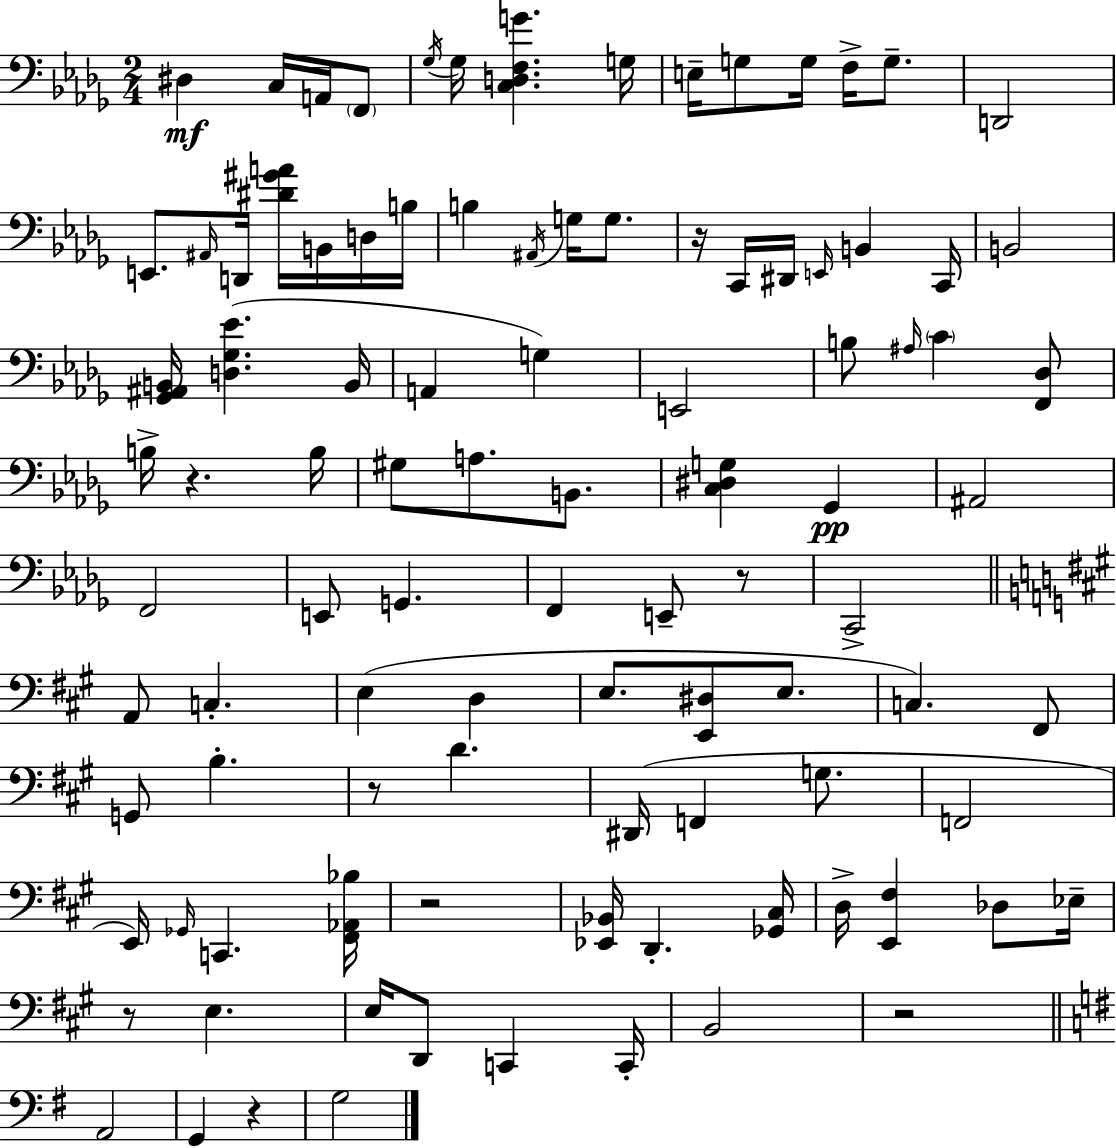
X:1
T:
M:2/4
L:1/8
K:Bbm clef=bass
!mf!^D,2 C,/2 =A,,/2 F,, | {/G,/2} G,/2 [C,=D,F,=G]3 =G,/2 | !tenuto!=E,/2 =G, =G,/2 !accent!F,/2 !tenuto!=G,3/2 | =D,,4 |
=E,,3/2 {^A,,/2} =D,,/2 [^D^G=A]/2 =B,,/2 =D,/2 =B,/2 | =B,2 {/^A,,/2} =G,/2 =G,3/2 | z/2 C,,/2 ^D,,/2 {=E,,/2} =B,,2 C,,/2 | =B,,4 |
[G,,^A,,=B,,]/2 ([=D,G,E]3 =B,,/2 | =A,,2 =G,2) | =E,,4 | =B, {^A,/2} C2 [F,,D,] |
!accent!=B,/2 z3 =B,/2 | ^G, =A,3/2 =B,,3/2 | [C,^D,=G,]2 !pp!_G,,2 | ^A,,4 |
F,,4 | =E,, =G,,3 | F,,2 !tenuto!=E,, z | !accent!C,,4 ||
K:A clef=bass
A,, .=C,3 | (E,2 D,2 | E,3/2 [E,,^D,] E,3/2 | =C,3) F,, |
=G,, .B,3 | z D3 | (^D,,/2 =F,,2 =G,3/2 | =F,,4 |
E,,/2) {_G,,/2} =C,,3 [F,,_A,,_B,]/2 | z4 | [_E,,_B,,]/2 .D,,3 [_G,,C,]/2 | !accent!D,/2 [E,,F,]2 _D, !tenuto!_E,/2 |
z E,3 | E,/2 D,, =C,,2 .=C,,/2 | B,,4 | z4 ||
K:Em clef=bass
A,,4 | G,,2 z2 | G,4 |]